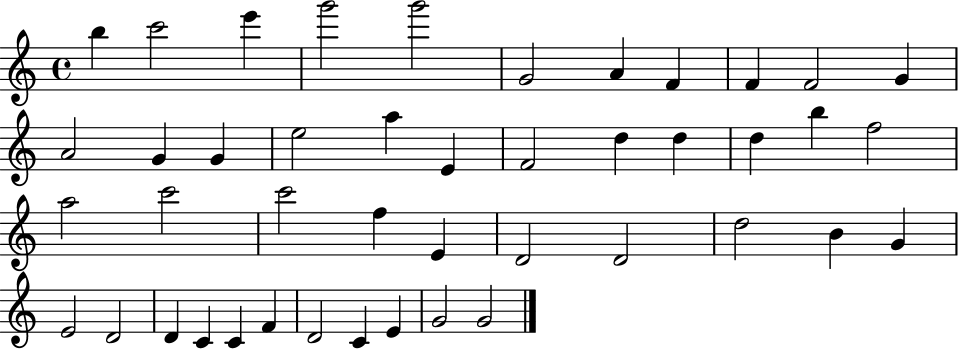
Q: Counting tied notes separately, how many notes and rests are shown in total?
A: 44